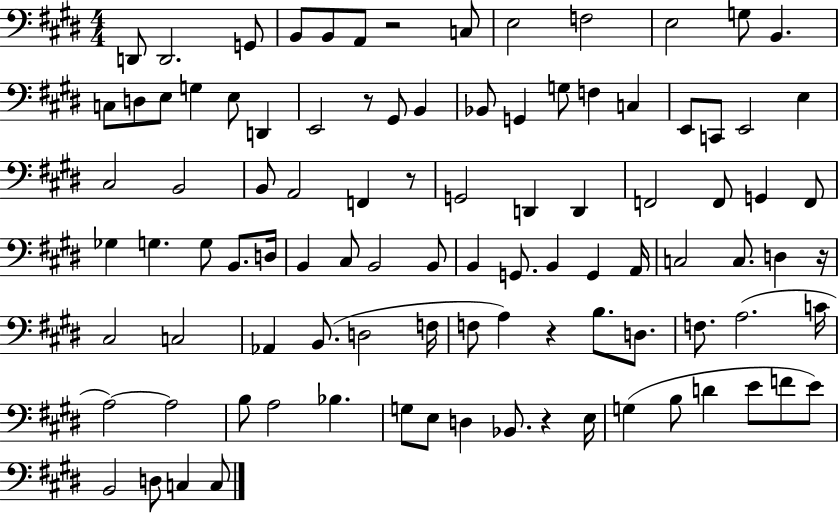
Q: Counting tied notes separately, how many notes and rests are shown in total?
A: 98